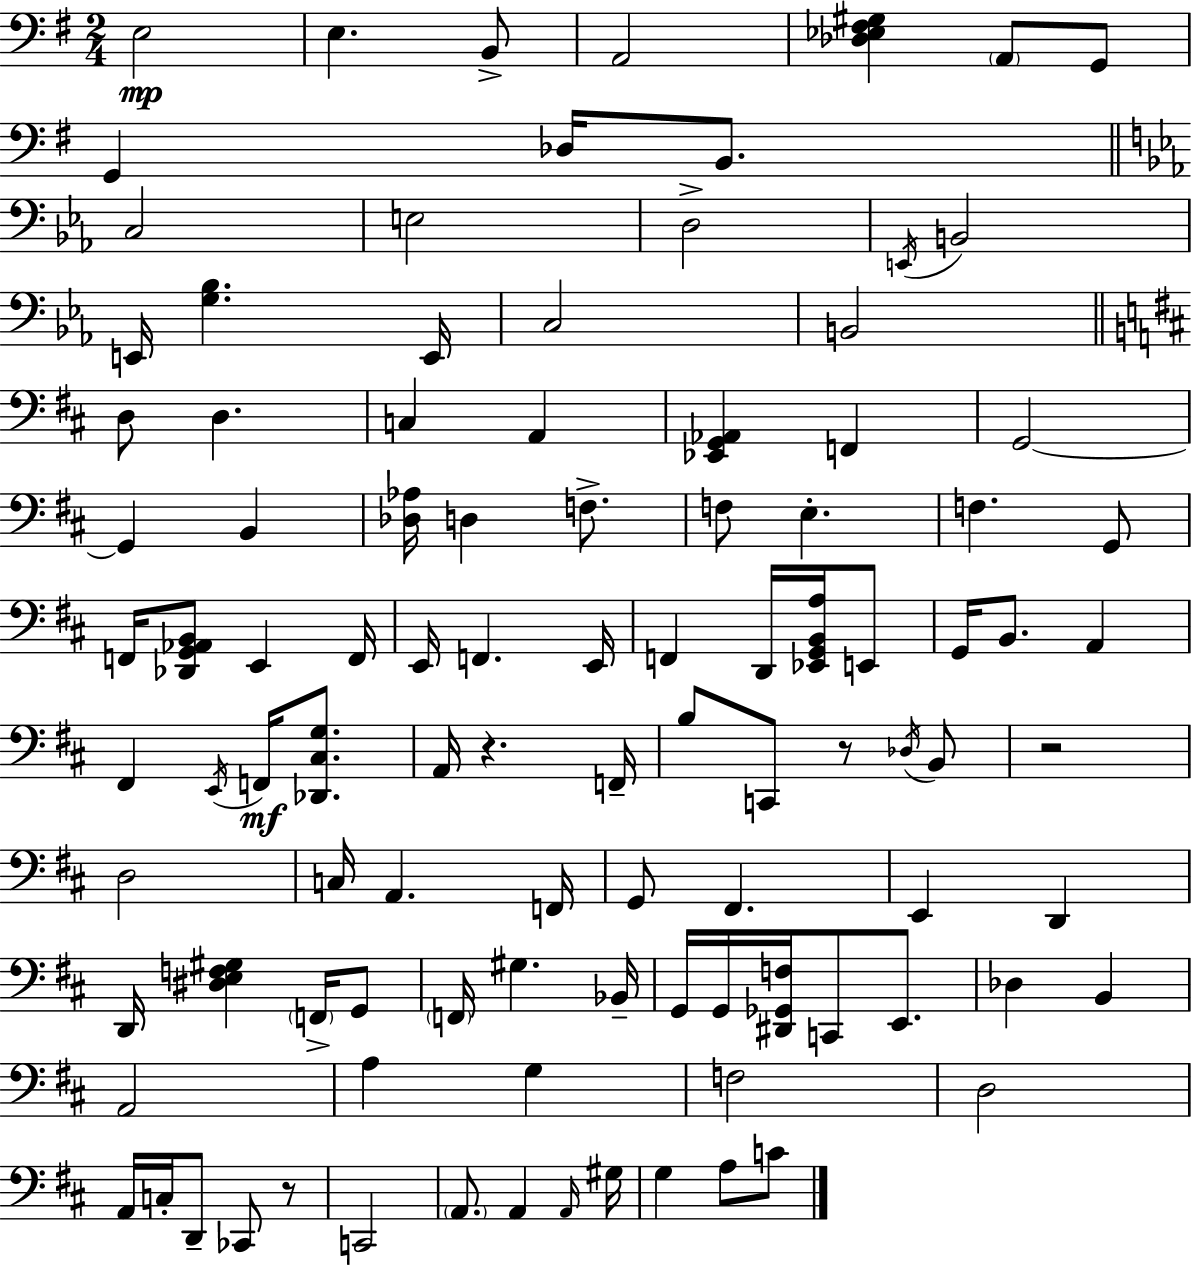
{
  \clef bass
  \numericTimeSignature
  \time 2/4
  \key e \minor
  e2\mp | e4. b,8-> | a,2 | <des ees fis gis>4 \parenthesize a,8 g,8 | \break g,4 des16 b,8. | \bar "||" \break \key ees \major c2 | e2 | d2-> | \acciaccatura { e,16 } b,2 | \break e,16 <g bes>4. e,16 | c2 | b,2 | \bar "||" \break \key d \major d8 d4. | c4 a,4 | <ees, g, aes,>4 f,4 | g,2~ | \break g,4 b,4 | <des aes>16 d4 f8.-> | f8 e4.-. | f4. g,8 | \break f,16 <des, g, aes, b,>8 e,4 f,16 | e,16 f,4. e,16 | f,4 d,16 <ees, g, b, a>16 e,8 | g,16 b,8. a,4 | \break fis,4 \acciaccatura { e,16 }\mf f,16 <des, cis g>8. | a,16 r4. f,16-- | b8 c,8 r8 \acciaccatura { des16 } b,8 | r2 | \break d2 | c16 a,4. f,16 | g,8 fis,4. | e,4 d,4 | \break d,16 <dis e f gis>4 \parenthesize f,16-> g,8 | \parenthesize f,16 gis4. bes,16-- | g,16 g,16 <dis, ges, f>16 c,8 e,8. | des4 b,4 | \break a,2 | a4 g4 | f2 | d2 | \break a,16 c16-. d,8-- ces,8 r8 | c,2 | \parenthesize a,8. a,4 \grace { a,16 } gis16 | g4 a8 c'8 | \break \bar "|."
}